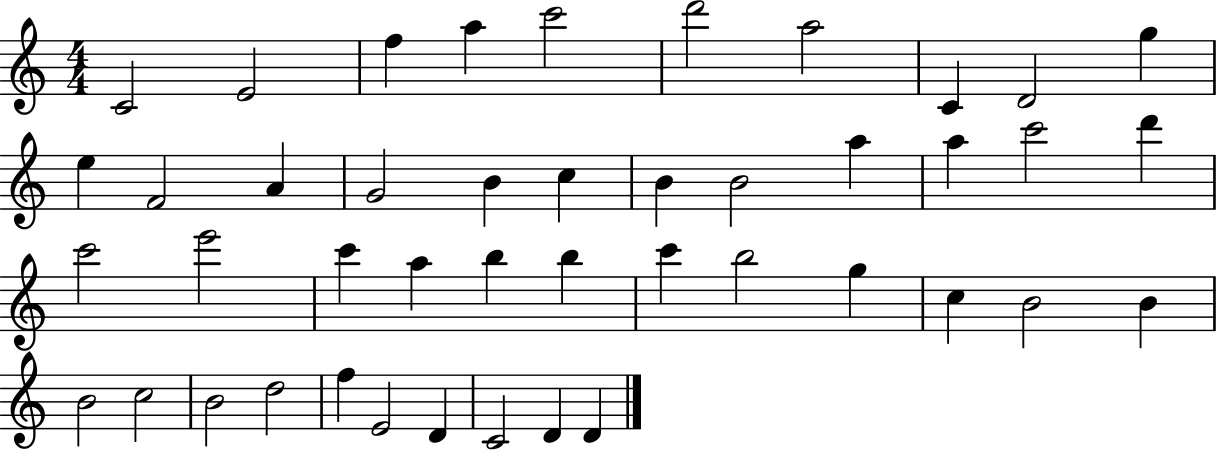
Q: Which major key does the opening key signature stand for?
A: C major